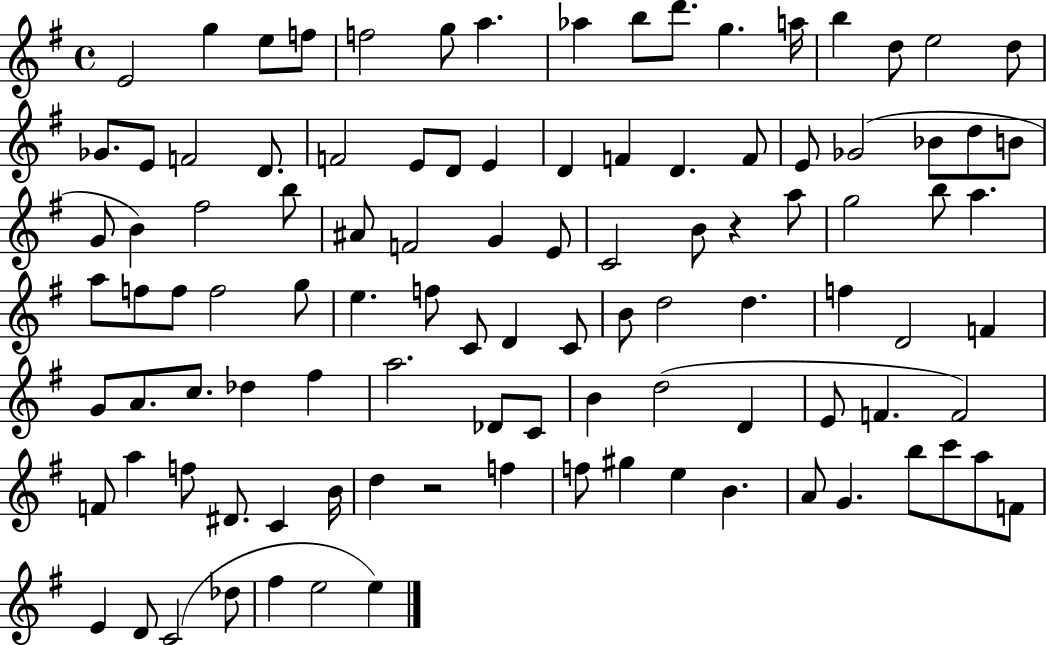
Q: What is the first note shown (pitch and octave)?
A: E4